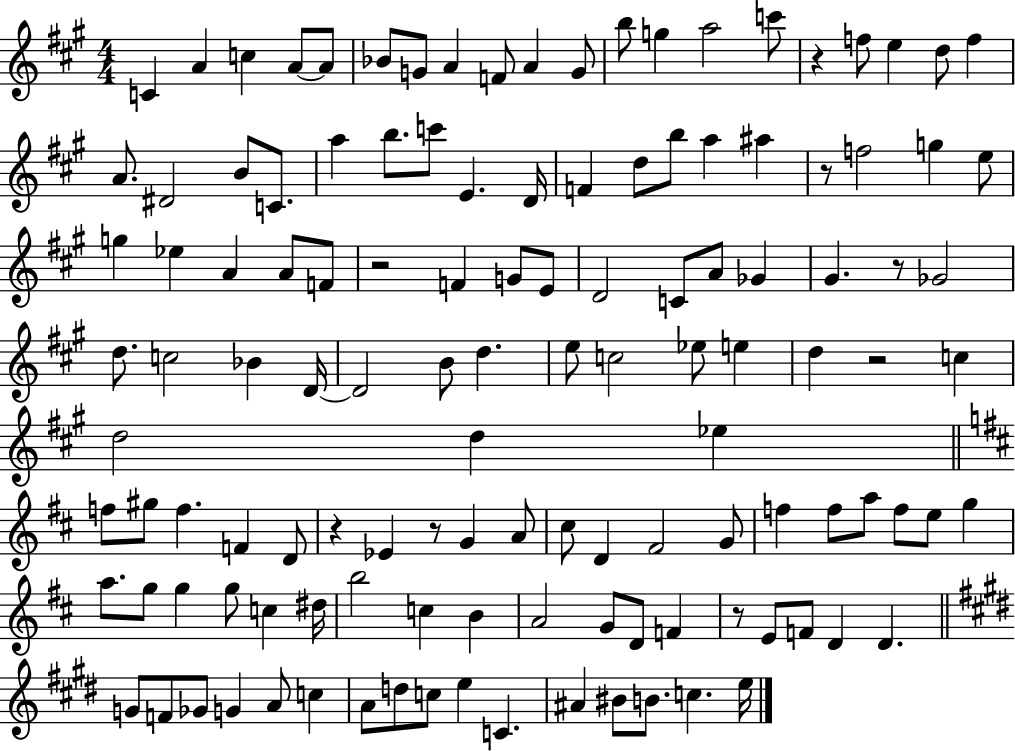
{
  \clef treble
  \numericTimeSignature
  \time 4/4
  \key a \major
  c'4 a'4 c''4 a'8~ a'8 | bes'8 g'8 a'4 f'8 a'4 g'8 | b''8 g''4 a''2 c'''8 | r4 f''8 e''4 d''8 f''4 | \break a'8. dis'2 b'8 c'8. | a''4 b''8. c'''8 e'4. d'16 | f'4 d''8 b''8 a''4 ais''4 | r8 f''2 g''4 e''8 | \break g''4 ees''4 a'4 a'8 f'8 | r2 f'4 g'8 e'8 | d'2 c'8 a'8 ges'4 | gis'4. r8 ges'2 | \break d''8. c''2 bes'4 d'16~ | d'2 b'8 d''4. | e''8 c''2 ees''8 e''4 | d''4 r2 c''4 | \break d''2 d''4 ees''4 | \bar "||" \break \key b \minor f''8 gis''8 f''4. f'4 d'8 | r4 ees'4 r8 g'4 a'8 | cis''8 d'4 fis'2 g'8 | f''4 f''8 a''8 f''8 e''8 g''4 | \break a''8. g''8 g''4 g''8 c''4 dis''16 | b''2 c''4 b'4 | a'2 g'8 d'8 f'4 | r8 e'8 f'8 d'4 d'4. | \break \bar "||" \break \key e \major g'8 f'8 ges'8 g'4 a'8 c''4 | a'8 d''8 c''8 e''4 c'4. | ais'4 bis'8 b'8. c''4. e''16 | \bar "|."
}